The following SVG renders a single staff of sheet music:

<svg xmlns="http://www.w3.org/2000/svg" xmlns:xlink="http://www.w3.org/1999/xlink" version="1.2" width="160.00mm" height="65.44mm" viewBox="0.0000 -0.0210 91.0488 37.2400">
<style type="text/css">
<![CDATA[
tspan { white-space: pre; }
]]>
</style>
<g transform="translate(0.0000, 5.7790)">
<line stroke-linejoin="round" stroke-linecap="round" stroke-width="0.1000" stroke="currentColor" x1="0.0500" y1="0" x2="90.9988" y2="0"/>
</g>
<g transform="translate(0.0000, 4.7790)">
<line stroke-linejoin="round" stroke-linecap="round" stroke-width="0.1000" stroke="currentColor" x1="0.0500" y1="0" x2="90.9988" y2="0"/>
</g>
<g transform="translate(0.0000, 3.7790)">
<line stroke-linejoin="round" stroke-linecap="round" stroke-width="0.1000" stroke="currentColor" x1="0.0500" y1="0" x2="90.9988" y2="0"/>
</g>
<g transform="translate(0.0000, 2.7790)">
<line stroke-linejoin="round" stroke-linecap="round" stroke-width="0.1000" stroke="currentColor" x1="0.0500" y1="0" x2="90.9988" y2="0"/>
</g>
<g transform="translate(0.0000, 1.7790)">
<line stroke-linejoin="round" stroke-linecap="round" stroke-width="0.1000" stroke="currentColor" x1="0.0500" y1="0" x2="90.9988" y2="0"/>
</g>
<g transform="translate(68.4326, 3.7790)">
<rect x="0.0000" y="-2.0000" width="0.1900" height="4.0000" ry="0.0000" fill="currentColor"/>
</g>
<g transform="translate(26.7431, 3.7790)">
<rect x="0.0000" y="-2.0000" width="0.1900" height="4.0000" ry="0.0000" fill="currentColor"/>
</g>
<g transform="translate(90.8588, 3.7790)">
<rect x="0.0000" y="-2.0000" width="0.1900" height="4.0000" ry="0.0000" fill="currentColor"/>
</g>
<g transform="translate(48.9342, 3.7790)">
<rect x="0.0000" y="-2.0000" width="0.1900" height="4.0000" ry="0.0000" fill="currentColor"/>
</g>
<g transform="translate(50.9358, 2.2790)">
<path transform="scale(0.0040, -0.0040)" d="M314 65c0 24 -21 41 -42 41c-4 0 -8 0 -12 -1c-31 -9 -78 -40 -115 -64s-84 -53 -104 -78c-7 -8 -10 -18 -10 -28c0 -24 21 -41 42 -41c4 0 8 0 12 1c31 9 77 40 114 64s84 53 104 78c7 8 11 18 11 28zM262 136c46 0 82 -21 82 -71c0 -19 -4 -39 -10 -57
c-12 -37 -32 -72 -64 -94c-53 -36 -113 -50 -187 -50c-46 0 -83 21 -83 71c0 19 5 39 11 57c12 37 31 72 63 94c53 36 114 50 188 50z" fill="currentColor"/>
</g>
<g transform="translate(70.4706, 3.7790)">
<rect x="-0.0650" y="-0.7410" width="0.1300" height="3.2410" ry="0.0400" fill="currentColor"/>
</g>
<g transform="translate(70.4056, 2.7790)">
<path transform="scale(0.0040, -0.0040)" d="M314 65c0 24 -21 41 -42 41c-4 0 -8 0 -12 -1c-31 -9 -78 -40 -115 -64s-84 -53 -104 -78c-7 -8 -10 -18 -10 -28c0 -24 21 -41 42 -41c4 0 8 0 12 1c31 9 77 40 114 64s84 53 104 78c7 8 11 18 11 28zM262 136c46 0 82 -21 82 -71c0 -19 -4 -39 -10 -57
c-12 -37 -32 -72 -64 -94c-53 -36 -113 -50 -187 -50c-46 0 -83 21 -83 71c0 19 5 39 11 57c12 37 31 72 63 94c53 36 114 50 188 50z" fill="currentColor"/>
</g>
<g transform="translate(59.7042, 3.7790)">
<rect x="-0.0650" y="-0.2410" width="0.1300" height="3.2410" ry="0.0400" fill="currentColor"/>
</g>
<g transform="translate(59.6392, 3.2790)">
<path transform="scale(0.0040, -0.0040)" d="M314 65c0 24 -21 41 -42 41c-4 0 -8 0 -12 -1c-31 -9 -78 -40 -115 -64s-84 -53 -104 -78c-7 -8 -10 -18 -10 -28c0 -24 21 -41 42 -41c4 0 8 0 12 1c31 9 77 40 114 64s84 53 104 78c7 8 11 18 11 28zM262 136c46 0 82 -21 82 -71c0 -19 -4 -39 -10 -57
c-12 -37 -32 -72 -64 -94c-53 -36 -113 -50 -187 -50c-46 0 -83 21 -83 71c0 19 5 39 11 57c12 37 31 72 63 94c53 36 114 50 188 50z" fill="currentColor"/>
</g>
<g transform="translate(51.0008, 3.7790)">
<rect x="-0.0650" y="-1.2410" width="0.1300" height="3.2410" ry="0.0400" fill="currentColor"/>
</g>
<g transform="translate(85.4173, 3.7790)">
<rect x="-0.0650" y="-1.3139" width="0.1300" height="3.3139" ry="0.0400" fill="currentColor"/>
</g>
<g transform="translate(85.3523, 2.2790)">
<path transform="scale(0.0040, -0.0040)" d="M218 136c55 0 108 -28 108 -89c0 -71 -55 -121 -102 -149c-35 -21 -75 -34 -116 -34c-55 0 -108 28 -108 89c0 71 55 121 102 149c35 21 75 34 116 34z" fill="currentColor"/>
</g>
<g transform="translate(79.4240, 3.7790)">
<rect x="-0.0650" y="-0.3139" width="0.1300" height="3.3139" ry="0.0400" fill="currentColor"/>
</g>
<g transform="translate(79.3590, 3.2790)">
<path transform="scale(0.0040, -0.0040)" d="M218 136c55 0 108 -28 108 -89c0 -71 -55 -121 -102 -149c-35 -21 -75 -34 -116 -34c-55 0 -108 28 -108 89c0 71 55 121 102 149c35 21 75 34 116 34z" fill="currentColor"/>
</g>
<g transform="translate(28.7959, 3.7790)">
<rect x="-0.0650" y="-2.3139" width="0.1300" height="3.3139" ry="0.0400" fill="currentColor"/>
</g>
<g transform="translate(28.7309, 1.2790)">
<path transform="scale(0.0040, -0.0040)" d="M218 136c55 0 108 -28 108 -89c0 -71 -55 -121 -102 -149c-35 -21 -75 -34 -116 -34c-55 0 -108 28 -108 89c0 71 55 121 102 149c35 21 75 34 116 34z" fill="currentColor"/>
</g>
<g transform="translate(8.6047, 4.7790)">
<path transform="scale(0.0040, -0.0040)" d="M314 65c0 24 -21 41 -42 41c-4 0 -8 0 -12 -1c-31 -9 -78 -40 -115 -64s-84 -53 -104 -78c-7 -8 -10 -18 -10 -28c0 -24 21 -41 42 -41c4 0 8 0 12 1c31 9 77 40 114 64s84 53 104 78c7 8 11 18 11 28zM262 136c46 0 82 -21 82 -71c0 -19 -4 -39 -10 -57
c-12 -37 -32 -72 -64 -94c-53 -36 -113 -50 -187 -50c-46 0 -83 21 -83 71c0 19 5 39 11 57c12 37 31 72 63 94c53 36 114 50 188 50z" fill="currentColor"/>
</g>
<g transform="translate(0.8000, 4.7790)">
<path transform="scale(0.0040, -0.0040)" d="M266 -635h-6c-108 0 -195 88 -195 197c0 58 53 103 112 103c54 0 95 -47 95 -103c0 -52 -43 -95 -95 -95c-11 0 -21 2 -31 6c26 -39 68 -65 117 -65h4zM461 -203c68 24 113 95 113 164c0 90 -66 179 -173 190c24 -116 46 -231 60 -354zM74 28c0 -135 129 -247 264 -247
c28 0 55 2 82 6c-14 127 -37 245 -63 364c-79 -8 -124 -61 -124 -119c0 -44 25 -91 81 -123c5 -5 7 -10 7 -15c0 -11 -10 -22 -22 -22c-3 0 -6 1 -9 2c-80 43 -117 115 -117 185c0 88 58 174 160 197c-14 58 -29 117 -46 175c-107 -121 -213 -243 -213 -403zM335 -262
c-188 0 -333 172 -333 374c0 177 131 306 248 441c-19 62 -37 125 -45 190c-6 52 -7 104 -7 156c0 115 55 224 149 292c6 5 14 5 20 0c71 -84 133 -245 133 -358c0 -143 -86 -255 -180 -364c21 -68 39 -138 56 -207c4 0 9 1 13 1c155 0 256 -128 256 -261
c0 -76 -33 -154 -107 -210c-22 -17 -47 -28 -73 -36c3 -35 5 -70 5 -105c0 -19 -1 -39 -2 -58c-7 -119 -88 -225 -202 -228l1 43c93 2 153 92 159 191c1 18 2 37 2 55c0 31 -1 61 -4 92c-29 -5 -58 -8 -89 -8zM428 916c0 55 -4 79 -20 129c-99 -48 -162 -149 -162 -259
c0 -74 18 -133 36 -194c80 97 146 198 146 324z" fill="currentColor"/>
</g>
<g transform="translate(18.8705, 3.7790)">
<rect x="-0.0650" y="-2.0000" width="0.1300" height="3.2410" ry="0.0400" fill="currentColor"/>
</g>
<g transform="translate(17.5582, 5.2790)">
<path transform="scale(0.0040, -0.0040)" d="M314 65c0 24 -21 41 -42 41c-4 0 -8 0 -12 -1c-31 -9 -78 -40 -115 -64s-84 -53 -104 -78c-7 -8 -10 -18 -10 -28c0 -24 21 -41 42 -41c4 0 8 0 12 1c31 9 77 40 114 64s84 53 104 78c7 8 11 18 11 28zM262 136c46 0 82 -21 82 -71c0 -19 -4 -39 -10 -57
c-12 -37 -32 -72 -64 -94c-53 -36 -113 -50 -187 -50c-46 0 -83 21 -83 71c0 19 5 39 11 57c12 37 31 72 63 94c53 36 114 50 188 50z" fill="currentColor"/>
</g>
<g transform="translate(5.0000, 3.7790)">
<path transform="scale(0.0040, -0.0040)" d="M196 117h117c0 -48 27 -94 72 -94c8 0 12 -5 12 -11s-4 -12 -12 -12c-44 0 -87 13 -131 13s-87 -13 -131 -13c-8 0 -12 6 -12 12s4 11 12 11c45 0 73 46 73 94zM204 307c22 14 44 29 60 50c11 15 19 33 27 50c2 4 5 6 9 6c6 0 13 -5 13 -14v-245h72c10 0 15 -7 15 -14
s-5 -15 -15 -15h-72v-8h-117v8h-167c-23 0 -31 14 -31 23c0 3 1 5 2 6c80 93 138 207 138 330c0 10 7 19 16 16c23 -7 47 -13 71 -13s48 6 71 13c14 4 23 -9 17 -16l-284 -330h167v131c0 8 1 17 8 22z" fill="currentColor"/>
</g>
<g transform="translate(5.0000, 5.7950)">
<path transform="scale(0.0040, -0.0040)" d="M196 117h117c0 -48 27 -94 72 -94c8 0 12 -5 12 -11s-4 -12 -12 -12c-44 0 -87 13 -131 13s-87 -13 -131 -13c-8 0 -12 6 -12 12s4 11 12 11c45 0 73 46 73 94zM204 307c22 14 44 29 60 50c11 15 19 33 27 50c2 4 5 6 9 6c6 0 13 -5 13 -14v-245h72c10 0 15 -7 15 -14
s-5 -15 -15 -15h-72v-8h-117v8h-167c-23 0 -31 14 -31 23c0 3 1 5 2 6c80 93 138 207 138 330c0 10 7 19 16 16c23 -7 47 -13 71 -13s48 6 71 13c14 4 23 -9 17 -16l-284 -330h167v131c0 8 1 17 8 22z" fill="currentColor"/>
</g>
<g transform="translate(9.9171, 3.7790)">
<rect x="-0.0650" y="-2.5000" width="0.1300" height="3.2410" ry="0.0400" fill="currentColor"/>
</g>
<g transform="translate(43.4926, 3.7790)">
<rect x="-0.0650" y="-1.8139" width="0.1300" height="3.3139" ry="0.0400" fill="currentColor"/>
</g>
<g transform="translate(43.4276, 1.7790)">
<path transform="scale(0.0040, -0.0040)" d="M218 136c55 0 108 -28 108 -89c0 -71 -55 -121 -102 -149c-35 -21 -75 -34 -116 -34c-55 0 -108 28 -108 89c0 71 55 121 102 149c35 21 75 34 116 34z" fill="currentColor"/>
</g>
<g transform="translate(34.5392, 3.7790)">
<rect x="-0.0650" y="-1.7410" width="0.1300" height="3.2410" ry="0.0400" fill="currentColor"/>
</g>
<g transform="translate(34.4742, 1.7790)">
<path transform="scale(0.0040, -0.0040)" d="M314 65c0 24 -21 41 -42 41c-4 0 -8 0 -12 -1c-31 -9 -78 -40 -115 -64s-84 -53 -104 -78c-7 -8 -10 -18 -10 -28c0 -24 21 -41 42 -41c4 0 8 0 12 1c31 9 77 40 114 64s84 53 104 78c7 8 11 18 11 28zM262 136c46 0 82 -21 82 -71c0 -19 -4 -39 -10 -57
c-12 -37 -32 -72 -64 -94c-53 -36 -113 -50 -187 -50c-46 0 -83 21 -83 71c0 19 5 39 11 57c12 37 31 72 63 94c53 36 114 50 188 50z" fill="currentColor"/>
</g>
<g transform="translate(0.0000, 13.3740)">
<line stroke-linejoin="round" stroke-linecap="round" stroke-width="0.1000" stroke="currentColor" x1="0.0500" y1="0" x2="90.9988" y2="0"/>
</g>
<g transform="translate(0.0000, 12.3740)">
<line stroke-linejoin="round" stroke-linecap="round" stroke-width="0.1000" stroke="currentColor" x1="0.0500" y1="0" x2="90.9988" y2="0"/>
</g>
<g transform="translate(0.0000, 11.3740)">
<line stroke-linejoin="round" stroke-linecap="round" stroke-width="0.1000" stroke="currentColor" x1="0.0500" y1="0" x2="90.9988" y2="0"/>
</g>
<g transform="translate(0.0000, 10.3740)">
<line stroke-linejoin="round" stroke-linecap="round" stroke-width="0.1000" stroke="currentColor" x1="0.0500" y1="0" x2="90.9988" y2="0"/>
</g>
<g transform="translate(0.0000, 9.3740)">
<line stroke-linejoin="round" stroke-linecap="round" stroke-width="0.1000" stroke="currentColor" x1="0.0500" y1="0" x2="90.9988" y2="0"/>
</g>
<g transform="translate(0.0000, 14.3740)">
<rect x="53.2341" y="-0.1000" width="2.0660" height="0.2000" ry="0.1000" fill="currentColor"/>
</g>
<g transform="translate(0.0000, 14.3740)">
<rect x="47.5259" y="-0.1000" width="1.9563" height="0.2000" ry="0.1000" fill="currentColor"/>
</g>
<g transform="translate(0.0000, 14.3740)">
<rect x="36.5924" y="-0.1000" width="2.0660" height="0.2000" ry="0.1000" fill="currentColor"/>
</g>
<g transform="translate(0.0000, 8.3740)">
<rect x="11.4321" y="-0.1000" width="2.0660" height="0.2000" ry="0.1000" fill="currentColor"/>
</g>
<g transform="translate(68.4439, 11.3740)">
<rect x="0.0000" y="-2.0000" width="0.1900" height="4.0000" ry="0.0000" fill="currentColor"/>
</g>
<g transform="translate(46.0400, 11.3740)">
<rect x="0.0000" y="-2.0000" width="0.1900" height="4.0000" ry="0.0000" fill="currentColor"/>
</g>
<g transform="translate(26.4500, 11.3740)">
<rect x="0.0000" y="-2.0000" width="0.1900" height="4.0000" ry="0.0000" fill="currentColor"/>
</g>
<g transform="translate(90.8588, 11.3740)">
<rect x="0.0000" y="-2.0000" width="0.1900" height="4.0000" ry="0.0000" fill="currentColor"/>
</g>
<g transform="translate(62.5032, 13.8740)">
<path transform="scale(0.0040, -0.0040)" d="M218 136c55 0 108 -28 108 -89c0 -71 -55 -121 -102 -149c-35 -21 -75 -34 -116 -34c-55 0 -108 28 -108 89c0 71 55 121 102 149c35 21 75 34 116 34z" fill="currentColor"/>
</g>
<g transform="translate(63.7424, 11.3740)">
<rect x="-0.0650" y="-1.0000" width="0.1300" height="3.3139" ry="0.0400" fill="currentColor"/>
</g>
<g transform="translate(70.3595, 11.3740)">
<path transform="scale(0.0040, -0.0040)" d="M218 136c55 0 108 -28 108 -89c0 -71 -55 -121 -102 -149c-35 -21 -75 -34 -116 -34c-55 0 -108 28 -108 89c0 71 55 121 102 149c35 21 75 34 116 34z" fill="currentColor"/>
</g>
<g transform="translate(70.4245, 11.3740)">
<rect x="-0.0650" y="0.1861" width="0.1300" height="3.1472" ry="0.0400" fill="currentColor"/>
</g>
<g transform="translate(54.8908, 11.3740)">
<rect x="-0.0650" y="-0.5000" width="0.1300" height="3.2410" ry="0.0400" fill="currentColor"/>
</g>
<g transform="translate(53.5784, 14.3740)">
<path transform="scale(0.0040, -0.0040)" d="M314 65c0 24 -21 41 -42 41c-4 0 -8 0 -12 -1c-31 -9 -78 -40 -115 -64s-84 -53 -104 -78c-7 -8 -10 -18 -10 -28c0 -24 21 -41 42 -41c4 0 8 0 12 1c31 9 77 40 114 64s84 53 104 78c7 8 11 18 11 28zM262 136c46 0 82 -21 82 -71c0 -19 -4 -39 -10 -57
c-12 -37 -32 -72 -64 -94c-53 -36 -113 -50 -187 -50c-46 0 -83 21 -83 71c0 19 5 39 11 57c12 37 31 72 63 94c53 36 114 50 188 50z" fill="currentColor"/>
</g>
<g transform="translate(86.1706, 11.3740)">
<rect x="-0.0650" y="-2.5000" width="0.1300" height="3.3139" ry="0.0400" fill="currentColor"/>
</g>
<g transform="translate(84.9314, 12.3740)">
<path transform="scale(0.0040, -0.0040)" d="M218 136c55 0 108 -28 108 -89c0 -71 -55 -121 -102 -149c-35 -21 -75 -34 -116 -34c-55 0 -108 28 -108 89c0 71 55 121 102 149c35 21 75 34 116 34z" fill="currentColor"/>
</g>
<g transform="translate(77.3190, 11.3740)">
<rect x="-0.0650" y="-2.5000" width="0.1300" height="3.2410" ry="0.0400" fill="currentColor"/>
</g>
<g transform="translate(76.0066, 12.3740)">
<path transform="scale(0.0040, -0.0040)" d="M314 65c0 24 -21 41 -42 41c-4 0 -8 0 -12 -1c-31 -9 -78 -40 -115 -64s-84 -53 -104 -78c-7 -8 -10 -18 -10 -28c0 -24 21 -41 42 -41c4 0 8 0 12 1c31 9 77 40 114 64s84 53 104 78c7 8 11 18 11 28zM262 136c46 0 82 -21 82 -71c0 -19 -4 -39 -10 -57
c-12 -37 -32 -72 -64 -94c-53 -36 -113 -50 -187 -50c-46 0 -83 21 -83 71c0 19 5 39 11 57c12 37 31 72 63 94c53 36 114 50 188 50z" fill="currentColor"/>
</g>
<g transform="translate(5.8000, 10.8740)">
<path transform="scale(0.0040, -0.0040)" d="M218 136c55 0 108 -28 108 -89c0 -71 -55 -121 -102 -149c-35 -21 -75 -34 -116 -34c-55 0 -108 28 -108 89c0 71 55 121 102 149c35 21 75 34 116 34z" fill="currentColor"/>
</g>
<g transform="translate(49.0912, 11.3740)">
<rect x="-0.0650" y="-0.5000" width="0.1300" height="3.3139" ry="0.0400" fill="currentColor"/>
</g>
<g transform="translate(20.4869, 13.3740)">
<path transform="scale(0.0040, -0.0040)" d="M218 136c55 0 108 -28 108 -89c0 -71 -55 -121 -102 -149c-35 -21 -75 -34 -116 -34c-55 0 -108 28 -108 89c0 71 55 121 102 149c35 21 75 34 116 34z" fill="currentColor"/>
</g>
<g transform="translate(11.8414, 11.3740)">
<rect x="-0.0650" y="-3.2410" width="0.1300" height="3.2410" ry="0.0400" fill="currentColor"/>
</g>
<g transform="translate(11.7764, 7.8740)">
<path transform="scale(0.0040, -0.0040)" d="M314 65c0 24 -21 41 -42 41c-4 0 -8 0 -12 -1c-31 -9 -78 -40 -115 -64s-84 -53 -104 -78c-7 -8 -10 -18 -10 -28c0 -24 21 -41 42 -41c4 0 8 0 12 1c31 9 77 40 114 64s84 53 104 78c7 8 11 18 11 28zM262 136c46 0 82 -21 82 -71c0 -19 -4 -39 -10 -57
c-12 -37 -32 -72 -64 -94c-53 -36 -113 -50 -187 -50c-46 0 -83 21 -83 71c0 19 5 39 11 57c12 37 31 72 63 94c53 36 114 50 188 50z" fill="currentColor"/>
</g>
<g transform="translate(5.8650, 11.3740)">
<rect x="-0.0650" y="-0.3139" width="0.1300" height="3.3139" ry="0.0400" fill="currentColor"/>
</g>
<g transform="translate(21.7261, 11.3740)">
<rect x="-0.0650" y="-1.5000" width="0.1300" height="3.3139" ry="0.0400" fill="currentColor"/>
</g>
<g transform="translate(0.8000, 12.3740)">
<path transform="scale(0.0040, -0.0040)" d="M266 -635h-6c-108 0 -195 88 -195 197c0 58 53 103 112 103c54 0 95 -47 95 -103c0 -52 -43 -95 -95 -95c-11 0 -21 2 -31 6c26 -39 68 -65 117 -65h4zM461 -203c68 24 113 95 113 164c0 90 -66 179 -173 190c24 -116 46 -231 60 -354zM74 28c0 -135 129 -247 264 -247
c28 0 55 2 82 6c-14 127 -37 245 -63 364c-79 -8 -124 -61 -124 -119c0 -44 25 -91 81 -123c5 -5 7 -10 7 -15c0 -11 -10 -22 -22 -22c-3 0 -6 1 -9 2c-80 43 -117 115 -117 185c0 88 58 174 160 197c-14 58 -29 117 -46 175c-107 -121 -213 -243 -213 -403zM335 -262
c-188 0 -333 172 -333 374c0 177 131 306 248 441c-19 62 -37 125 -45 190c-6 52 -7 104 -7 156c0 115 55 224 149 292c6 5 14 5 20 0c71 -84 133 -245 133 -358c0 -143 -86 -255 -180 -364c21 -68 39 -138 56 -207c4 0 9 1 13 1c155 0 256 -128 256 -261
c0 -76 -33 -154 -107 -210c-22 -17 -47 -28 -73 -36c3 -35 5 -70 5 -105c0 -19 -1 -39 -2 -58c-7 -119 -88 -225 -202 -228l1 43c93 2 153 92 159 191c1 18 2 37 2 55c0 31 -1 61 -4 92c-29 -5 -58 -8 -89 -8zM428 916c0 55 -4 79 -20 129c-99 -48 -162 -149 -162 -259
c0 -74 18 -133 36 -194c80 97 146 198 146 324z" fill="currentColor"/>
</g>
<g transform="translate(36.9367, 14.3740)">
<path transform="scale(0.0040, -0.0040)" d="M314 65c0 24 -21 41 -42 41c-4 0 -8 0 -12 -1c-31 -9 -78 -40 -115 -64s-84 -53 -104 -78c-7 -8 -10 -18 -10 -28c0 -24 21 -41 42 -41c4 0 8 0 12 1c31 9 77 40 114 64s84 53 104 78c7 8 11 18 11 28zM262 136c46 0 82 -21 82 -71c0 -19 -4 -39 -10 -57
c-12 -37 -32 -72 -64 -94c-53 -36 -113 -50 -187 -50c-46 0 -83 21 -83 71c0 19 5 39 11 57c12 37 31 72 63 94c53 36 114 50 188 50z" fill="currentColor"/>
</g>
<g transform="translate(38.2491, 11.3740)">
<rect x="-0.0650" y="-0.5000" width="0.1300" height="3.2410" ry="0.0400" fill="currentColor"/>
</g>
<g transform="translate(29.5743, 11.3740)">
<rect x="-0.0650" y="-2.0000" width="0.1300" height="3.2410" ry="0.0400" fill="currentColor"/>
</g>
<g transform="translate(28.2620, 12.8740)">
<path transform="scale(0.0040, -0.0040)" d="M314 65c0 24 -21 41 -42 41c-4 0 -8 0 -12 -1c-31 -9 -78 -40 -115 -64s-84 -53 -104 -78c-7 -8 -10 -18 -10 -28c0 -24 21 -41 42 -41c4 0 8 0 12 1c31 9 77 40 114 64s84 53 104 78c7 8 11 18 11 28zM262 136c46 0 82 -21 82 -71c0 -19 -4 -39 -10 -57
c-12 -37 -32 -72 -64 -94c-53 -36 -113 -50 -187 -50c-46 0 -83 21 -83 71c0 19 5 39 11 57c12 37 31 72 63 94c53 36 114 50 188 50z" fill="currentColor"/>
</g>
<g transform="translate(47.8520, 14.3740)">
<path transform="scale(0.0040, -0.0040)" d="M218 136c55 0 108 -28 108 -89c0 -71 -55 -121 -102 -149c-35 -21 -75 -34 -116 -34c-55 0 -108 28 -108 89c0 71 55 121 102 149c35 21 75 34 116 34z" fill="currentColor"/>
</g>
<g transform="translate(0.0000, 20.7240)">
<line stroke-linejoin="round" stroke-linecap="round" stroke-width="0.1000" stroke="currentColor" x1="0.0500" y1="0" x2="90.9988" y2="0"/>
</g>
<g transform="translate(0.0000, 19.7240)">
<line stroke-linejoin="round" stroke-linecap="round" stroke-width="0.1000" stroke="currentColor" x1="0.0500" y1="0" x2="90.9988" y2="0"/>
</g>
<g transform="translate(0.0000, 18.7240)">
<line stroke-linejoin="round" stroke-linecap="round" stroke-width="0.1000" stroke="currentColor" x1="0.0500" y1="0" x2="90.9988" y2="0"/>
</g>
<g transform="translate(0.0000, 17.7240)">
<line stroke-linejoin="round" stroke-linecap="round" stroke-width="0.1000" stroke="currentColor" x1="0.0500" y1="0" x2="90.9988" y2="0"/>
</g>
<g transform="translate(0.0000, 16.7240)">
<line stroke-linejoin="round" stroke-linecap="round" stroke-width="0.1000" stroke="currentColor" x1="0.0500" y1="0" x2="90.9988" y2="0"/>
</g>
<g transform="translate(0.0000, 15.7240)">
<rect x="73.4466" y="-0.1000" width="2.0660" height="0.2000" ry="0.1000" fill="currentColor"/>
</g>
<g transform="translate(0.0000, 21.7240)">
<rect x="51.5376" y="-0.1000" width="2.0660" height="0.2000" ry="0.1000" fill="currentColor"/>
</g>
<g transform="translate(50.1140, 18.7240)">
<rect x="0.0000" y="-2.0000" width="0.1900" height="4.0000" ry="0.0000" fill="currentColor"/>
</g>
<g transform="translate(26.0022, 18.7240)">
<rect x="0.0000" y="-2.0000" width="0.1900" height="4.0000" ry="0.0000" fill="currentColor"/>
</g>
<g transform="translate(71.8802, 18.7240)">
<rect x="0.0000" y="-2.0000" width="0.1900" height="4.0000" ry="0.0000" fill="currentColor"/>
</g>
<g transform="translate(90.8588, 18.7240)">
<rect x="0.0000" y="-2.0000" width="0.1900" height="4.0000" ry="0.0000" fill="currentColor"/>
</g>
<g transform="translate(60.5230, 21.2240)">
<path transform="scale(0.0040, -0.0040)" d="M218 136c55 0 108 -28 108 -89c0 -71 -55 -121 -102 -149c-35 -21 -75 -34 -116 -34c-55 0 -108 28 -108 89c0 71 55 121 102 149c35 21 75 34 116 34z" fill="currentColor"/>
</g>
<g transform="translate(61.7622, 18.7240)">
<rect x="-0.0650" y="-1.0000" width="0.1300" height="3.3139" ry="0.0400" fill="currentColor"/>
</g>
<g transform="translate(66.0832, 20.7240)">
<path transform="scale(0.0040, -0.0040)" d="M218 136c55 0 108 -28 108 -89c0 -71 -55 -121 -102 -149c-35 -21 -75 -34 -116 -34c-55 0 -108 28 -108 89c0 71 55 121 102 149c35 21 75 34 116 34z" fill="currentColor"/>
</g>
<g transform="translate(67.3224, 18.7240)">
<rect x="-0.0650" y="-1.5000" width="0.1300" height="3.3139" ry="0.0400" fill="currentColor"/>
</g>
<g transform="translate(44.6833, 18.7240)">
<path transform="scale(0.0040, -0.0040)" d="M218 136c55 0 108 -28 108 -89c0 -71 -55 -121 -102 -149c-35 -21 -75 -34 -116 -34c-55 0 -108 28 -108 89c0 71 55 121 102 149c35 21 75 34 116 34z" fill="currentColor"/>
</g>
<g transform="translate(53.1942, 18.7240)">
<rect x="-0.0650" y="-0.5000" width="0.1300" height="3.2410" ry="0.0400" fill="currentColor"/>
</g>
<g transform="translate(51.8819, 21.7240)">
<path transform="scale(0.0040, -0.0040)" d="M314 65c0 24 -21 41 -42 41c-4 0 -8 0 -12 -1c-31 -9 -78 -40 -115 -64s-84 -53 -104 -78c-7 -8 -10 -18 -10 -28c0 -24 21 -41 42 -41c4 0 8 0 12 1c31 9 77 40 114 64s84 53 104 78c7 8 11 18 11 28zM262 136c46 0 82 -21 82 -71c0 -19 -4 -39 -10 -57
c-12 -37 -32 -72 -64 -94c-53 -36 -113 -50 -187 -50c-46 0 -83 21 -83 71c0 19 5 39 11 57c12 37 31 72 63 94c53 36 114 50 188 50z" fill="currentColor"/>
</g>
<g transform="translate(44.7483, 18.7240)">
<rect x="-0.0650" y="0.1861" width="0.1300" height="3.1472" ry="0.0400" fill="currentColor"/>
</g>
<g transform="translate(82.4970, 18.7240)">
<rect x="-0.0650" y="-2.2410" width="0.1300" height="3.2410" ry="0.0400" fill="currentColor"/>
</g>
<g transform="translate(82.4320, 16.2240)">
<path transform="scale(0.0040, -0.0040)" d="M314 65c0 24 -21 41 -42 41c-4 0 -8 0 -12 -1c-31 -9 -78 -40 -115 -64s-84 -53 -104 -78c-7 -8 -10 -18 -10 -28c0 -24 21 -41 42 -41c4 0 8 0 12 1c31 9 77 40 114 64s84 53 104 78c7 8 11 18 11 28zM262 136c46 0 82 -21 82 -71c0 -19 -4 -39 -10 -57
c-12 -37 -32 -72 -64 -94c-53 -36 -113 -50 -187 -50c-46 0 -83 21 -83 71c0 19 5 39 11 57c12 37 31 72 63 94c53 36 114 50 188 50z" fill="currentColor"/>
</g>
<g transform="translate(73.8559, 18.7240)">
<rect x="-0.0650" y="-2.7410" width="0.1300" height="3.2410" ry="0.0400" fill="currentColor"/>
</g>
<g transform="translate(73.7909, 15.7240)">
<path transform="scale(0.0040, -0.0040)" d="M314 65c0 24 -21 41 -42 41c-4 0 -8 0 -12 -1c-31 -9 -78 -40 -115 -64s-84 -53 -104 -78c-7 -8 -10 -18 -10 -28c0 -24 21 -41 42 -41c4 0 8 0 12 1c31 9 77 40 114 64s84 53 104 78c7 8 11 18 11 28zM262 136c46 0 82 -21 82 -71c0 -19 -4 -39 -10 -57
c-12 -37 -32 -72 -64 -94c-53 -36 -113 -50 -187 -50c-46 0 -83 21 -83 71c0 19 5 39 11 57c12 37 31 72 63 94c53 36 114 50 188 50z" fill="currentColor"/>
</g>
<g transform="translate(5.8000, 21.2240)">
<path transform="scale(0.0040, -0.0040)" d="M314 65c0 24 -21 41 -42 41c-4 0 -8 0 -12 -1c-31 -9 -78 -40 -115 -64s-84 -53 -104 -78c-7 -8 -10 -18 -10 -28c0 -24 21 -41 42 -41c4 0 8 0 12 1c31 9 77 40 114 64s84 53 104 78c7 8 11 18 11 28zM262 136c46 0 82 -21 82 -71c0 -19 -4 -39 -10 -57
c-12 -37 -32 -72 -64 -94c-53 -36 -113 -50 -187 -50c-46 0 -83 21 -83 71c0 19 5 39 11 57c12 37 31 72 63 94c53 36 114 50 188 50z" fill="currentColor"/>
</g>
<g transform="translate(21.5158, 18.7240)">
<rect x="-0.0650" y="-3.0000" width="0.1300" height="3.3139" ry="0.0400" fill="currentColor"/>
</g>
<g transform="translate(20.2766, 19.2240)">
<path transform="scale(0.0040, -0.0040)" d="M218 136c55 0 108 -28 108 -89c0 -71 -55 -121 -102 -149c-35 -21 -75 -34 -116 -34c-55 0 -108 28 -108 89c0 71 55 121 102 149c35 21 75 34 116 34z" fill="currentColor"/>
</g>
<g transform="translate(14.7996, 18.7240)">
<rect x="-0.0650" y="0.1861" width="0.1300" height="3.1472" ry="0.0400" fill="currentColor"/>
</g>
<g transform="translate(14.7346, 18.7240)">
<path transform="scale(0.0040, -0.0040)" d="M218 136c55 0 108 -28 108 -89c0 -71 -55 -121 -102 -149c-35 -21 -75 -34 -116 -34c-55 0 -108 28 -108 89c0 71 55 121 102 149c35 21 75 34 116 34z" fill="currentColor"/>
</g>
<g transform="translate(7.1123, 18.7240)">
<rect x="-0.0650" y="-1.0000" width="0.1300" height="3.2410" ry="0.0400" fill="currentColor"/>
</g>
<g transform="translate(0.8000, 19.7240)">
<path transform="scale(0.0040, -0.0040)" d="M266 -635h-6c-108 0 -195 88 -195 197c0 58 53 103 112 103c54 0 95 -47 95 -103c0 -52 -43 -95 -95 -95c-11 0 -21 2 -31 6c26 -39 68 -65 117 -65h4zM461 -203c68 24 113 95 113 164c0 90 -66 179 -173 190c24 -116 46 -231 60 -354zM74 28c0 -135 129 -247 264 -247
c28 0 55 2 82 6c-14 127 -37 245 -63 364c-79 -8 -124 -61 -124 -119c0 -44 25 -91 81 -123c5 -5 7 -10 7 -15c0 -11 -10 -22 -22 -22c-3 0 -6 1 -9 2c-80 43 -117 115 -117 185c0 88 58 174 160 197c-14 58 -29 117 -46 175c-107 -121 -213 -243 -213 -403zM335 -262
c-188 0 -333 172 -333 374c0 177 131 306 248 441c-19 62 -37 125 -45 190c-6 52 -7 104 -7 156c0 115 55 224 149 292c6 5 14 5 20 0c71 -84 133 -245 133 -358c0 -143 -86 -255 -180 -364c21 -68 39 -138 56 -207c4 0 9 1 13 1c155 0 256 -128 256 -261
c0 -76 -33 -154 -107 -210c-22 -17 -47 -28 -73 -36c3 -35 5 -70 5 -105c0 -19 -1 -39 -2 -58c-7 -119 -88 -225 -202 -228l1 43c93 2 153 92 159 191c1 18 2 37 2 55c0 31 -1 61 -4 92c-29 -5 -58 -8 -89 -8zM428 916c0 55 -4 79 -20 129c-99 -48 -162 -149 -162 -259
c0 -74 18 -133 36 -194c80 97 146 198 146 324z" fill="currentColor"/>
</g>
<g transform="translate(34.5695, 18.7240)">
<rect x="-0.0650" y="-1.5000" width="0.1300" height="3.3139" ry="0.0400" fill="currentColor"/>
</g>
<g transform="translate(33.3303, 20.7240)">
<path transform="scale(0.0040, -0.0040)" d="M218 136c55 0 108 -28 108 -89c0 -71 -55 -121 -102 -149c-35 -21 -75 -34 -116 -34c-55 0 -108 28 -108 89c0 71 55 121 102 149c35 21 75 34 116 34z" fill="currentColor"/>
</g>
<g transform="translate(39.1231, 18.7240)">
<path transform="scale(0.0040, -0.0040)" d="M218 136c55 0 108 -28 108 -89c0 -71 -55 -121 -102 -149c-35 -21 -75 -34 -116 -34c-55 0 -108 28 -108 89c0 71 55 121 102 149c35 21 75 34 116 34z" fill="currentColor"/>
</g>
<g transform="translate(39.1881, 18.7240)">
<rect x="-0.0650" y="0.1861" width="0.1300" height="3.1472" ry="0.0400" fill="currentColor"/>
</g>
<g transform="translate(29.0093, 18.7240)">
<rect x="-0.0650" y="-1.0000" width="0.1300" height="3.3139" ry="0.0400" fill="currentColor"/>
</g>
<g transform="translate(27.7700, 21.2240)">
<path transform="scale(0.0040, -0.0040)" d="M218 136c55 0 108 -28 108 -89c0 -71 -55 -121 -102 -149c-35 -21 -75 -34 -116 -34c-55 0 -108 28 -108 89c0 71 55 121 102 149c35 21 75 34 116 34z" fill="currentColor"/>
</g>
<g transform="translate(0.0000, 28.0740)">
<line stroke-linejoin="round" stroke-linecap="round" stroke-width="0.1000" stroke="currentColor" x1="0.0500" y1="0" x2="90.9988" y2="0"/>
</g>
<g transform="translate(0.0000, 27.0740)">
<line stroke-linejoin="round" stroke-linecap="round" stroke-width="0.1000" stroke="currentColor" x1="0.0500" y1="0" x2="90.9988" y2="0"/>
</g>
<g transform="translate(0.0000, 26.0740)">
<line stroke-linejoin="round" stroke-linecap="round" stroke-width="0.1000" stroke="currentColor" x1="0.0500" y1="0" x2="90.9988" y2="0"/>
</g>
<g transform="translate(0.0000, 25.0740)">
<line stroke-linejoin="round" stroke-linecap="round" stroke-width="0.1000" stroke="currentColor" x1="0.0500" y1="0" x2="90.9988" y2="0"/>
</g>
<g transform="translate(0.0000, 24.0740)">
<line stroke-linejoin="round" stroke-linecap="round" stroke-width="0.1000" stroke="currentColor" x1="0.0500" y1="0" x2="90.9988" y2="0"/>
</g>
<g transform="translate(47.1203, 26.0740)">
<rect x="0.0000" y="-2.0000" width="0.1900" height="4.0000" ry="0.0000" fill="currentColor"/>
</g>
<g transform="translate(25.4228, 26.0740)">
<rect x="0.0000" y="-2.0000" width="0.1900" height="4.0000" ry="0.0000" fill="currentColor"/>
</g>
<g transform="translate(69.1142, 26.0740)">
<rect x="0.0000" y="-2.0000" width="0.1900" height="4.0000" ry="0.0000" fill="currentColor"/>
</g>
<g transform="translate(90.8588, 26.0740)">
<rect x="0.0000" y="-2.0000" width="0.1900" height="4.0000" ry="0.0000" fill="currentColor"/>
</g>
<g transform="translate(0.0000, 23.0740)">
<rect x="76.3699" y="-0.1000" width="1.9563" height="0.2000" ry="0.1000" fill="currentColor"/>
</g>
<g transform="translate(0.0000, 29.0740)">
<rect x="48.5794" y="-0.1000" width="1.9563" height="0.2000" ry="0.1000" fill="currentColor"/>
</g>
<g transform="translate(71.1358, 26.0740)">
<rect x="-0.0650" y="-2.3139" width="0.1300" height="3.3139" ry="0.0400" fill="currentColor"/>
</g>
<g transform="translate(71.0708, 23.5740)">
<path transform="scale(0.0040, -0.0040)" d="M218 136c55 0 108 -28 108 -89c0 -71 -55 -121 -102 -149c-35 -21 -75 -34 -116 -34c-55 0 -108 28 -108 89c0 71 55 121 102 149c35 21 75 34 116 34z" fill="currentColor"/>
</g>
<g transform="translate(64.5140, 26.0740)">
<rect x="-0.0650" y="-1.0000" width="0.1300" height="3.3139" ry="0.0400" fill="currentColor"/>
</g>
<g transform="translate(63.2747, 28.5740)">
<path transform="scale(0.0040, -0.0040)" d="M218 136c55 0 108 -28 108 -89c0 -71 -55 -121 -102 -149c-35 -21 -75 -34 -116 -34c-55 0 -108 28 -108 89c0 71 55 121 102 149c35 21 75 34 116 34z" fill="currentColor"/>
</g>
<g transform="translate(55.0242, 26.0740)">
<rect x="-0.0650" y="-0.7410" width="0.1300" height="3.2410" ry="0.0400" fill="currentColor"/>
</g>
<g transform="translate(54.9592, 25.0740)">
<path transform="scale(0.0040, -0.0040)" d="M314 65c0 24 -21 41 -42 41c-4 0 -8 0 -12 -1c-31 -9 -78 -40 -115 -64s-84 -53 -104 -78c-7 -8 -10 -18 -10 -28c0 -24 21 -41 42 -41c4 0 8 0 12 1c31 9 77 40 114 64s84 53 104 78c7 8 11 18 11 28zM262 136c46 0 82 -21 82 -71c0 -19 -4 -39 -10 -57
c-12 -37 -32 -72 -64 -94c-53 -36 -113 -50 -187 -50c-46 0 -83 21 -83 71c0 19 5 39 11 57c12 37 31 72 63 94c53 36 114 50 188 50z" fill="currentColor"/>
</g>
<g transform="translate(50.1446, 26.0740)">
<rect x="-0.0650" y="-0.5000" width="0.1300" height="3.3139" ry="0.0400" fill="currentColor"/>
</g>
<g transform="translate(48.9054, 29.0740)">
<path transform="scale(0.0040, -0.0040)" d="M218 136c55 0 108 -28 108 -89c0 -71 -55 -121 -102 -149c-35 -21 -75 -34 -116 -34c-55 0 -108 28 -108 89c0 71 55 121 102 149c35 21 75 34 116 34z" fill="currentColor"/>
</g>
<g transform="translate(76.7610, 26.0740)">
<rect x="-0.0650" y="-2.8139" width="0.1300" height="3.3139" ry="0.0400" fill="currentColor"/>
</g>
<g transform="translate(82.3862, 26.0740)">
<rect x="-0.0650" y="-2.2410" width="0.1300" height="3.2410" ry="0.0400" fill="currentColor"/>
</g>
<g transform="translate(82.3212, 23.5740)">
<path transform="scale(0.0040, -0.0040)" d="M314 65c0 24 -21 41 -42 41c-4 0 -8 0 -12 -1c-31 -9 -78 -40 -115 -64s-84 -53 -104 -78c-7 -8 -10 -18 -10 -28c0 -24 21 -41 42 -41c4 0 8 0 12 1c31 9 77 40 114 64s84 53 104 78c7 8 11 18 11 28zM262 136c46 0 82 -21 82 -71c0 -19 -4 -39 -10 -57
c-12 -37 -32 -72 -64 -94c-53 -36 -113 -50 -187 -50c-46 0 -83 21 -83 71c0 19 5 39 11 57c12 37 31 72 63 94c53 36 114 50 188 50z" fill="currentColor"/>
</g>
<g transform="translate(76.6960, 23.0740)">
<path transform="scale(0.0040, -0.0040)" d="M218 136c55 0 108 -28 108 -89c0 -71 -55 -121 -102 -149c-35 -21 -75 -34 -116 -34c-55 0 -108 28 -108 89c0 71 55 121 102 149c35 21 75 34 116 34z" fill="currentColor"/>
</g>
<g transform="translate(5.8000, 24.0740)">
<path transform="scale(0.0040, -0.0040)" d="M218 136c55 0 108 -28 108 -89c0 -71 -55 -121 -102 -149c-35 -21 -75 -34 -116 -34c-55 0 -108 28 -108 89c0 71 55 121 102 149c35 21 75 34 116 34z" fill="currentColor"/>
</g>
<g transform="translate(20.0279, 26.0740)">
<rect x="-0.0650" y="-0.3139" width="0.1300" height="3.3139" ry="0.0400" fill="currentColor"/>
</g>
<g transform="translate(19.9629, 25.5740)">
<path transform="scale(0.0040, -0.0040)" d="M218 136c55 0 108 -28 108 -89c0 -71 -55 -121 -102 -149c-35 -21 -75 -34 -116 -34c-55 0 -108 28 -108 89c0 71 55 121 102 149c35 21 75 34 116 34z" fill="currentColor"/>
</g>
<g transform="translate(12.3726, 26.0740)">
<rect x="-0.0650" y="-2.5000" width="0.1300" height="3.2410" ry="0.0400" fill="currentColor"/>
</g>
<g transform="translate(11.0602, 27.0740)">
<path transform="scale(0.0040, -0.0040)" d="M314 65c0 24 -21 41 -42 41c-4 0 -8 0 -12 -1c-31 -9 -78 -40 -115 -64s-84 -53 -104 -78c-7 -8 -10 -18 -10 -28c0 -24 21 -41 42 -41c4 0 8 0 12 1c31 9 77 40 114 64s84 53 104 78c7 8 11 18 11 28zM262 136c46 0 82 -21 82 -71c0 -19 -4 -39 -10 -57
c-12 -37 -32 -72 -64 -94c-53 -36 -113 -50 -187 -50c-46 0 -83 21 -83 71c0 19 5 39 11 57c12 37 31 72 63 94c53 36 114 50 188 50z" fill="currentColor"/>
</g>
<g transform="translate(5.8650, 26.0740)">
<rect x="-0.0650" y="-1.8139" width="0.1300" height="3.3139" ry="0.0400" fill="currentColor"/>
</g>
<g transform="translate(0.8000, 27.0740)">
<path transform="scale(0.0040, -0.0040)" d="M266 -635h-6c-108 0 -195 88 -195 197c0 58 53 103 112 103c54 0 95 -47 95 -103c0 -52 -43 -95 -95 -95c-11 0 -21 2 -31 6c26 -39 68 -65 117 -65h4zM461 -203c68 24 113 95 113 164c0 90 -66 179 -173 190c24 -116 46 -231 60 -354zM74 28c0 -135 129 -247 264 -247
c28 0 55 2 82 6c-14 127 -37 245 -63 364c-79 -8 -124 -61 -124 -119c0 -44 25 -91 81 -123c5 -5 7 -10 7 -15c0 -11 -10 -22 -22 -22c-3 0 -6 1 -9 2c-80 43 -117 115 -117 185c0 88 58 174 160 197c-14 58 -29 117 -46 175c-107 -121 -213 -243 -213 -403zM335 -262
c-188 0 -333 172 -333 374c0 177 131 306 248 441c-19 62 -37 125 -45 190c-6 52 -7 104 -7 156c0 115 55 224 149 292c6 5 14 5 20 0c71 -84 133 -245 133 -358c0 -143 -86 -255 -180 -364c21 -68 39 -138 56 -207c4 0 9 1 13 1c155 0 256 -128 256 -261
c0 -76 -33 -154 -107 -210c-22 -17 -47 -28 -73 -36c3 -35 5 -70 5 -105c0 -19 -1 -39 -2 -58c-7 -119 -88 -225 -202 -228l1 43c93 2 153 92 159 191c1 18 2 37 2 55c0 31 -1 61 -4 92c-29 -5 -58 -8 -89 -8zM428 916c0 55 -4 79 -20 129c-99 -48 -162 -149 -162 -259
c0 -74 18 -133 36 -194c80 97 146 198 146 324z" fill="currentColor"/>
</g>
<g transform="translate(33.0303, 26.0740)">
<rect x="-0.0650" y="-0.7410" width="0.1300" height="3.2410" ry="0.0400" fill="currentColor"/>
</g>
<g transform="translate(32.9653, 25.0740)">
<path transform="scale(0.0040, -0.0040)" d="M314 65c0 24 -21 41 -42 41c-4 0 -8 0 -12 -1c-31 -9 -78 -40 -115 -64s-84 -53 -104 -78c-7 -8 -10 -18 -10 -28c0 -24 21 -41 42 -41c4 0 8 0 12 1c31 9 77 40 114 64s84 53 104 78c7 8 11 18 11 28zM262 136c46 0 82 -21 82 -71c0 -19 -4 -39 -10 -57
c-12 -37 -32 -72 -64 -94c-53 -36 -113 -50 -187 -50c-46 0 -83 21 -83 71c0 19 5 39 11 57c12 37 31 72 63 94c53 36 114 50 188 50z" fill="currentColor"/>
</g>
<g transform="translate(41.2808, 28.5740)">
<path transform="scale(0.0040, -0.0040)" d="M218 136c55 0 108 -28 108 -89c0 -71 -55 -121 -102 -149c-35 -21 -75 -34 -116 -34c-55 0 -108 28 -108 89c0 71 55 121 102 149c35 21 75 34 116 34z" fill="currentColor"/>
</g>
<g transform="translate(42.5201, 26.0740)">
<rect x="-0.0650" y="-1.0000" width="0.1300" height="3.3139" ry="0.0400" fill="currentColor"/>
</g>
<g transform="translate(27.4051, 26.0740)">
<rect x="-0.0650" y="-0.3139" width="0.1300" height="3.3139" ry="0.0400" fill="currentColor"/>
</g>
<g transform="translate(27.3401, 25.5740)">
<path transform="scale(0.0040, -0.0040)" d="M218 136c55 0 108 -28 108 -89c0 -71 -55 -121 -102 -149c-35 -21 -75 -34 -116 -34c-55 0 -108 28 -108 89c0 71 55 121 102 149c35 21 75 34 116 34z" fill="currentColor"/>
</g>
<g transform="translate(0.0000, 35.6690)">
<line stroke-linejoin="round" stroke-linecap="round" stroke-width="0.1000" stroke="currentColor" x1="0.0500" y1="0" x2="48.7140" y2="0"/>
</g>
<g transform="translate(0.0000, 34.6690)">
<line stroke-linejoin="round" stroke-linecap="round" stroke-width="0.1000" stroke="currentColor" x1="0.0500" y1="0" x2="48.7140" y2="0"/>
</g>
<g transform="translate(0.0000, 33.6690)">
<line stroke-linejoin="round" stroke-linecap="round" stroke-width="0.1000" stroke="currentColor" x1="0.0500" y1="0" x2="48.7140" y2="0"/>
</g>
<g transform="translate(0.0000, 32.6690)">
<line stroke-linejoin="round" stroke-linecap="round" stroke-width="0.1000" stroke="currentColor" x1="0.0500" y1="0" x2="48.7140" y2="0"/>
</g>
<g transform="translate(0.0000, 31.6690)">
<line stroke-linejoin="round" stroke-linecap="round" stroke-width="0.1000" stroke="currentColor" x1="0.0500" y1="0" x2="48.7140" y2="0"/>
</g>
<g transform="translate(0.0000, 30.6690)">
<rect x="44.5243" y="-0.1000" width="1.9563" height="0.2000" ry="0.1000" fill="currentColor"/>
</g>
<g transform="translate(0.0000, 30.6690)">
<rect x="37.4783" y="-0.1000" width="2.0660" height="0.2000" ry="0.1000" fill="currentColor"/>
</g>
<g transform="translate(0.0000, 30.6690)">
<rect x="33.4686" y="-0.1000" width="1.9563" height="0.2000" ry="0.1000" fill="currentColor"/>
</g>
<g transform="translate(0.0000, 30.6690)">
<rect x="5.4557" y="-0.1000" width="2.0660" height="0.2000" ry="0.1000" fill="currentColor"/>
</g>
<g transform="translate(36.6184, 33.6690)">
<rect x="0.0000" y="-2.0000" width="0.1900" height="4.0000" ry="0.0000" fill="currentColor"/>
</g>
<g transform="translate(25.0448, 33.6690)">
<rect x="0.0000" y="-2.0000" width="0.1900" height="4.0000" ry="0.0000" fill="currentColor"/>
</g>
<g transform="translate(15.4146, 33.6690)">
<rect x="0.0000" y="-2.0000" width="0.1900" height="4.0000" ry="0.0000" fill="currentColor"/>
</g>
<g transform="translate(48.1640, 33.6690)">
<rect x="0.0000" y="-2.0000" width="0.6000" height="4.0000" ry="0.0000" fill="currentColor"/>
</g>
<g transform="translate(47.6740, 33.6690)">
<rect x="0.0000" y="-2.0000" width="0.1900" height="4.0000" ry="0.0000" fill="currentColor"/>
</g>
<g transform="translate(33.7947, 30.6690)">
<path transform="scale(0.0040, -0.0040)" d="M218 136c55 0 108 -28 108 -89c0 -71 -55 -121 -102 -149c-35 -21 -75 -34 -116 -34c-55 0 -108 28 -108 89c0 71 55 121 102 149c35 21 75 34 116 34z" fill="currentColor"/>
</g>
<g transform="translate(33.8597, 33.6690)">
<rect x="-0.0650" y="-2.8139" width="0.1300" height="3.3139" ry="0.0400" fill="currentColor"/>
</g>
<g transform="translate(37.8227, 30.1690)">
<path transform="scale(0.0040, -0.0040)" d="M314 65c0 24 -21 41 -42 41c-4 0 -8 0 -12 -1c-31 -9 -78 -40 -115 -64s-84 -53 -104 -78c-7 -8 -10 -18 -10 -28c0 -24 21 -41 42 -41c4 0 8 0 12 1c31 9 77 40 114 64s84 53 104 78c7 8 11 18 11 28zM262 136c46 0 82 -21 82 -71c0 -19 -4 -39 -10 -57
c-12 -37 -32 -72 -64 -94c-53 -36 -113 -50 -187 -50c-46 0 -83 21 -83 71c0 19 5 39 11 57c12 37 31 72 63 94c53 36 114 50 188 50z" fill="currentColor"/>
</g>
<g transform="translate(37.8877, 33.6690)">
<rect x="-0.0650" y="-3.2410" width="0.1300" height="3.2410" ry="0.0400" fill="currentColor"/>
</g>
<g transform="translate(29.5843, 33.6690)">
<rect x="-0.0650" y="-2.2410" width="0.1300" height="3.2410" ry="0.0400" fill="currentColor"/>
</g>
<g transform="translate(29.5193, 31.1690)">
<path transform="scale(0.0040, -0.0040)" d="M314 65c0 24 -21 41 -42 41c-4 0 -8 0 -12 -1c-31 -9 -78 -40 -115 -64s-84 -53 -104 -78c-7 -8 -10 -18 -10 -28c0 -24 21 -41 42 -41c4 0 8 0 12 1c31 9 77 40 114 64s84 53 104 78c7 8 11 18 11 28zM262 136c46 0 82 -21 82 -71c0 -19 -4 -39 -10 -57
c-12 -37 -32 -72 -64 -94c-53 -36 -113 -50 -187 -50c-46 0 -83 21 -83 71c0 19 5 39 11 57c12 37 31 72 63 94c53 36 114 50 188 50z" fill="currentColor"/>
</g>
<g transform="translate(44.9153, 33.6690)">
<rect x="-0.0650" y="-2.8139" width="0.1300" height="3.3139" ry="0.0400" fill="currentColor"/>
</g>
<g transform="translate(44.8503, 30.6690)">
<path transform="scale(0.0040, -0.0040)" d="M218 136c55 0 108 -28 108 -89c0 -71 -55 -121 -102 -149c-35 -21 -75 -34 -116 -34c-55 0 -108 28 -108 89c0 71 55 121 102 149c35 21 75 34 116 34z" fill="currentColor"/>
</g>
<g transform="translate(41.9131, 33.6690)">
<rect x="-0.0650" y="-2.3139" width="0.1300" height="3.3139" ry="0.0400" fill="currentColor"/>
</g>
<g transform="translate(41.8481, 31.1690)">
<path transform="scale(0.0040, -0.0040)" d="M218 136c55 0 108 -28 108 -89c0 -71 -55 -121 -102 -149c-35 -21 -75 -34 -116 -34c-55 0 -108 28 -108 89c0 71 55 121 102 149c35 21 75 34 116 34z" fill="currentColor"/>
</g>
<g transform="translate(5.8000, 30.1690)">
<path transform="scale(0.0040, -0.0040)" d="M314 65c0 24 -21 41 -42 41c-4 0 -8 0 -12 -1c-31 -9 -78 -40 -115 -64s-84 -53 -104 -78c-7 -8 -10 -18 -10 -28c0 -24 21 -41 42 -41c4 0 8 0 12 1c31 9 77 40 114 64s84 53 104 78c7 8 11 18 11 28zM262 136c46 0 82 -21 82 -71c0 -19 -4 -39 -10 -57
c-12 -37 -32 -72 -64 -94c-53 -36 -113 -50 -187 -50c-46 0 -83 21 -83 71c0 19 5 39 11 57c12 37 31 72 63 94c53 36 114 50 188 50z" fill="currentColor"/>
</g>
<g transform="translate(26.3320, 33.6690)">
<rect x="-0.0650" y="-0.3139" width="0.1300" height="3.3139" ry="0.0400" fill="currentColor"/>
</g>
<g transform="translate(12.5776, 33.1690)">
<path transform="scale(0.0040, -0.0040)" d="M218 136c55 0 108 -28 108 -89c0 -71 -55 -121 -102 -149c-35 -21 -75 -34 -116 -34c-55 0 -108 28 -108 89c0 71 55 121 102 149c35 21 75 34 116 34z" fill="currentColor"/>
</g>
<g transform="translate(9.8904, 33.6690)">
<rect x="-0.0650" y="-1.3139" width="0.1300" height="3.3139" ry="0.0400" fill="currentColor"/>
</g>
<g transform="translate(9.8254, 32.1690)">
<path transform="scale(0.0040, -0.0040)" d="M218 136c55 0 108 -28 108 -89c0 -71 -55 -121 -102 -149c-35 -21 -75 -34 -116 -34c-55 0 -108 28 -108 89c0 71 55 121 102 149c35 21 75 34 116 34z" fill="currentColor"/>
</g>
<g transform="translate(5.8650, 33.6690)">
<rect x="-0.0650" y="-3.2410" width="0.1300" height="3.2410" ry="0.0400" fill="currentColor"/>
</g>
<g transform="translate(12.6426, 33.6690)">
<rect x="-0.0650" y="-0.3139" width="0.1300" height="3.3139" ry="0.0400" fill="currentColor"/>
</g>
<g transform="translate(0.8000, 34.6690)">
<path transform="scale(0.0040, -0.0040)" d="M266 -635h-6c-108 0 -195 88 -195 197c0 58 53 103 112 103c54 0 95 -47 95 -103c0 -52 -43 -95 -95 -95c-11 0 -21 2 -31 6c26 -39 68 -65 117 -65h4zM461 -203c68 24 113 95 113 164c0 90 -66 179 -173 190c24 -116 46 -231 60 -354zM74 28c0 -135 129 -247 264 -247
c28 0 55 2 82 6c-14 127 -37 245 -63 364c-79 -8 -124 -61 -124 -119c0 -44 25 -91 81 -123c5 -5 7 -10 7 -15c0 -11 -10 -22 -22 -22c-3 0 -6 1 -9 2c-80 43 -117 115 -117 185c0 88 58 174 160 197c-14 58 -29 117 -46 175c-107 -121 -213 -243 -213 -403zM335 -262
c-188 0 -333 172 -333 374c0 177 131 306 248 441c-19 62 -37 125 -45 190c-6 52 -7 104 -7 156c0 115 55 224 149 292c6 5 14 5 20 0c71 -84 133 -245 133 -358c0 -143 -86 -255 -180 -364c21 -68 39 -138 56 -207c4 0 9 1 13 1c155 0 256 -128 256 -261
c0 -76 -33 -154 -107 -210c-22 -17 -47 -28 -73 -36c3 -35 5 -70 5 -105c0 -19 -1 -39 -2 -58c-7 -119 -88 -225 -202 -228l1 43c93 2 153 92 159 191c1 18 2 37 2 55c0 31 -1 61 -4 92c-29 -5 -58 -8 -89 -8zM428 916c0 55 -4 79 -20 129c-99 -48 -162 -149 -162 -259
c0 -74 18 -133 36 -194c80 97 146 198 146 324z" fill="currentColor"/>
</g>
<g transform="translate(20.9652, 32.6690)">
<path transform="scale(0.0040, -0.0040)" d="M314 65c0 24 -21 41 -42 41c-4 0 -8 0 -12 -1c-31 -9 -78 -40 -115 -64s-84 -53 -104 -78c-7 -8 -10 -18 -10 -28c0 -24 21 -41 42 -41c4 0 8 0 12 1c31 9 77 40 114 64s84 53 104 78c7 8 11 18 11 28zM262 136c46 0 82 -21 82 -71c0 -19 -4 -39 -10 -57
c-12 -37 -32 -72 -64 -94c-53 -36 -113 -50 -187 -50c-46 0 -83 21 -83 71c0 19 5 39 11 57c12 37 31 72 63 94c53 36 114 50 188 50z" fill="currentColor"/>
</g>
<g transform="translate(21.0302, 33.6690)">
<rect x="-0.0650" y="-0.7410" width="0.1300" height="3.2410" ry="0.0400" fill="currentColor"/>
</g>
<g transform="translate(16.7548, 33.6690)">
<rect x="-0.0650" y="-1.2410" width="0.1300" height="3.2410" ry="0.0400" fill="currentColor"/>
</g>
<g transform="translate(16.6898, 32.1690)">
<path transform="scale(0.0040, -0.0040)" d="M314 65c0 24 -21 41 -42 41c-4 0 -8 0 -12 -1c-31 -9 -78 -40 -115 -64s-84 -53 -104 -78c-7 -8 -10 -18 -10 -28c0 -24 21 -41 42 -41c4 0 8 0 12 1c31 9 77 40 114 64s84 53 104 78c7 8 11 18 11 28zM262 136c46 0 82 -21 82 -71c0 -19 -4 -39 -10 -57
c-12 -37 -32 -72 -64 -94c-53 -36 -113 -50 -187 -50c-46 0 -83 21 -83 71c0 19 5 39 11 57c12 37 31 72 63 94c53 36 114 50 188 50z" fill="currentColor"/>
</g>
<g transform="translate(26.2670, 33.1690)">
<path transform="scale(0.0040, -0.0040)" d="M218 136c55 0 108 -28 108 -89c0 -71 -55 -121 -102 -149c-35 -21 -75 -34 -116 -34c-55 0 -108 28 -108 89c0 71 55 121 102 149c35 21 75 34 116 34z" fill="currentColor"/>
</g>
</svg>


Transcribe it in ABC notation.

X:1
T:
M:4/4
L:1/8
K:C
G4 F4 | g2 f4 f2 | e4 c4 | d4 c2 e2 |
c2 b4 E2 | F4 C4 | C2 C4 D2 | B2 G4 G2 |
D4 B2 A2 | D2 E2 B2 B2 | C4 D2 E2 | a4 g4 |
f2 G4 c2 | c2 d4 D2 | C2 d4 D2 | g2 a2 g4 |
b4 e2 c2 | e4 d4 | c2 g4 a2 | b4 g2 a2 |]